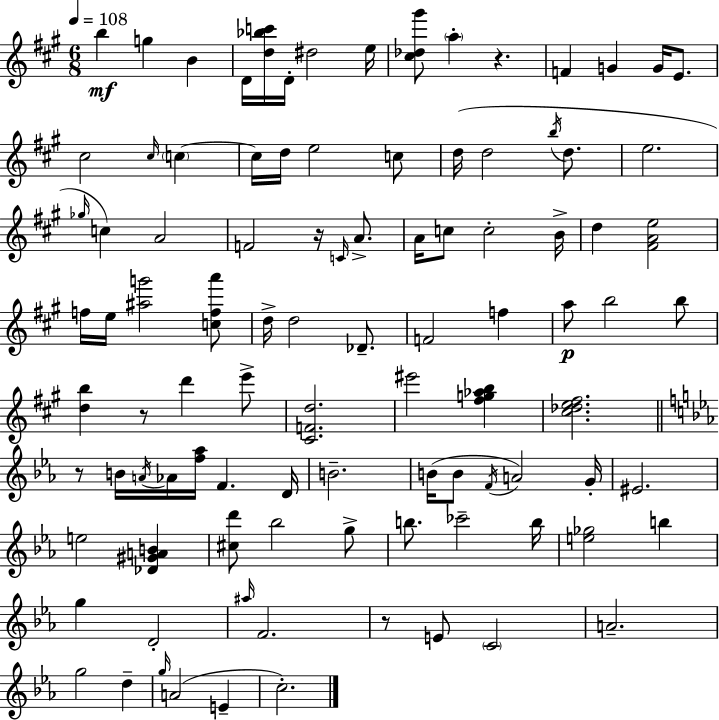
{
  \clef treble
  \numericTimeSignature
  \time 6/8
  \key a \major
  \tempo 4 = 108
  b''4\mf g''4 b'4 | d'16 <d'' bes'' c'''>16 d'16-. dis''2 e''16 | <cis'' des'' gis'''>8 \parenthesize a''4-. r4. | f'4 g'4 g'16 e'8. | \break cis''2 \grace { cis''16 } \parenthesize c''4~ | c''16 d''16 e''2 c''8 | d''16( d''2 \acciaccatura { b''16 } d''8. | e''2. | \break \grace { ges''16 }) c''4 a'2 | f'2 r16 \grace { c'16 } a'8.-> | a'16 c''8 c''2-. b'16-> | d''4 <fis' a' e''>2 | \break f''16 e''16 <ais'' g'''>2 <c'' f'' a'''>8 | d''16-> d''2 des'8.-- | f'2 f''4 | a''8\p b''2 b''8 | \break <d'' b''>4 r8 d'''4 e'''8-> | <cis' f' d''>2. | eis'''2 <fis'' g'' aes'' b''>4 | <cis'' des'' e'' fis''>2. | \break \bar "||" \break \key ees \major r8 b'16 \acciaccatura { a'16 } aes'16 <f'' aes''>16 f'4. d'16 | b'2.-- | b'16( b'8 \acciaccatura { f'16 } a'2) g'16-. | eis'2. | \break e''2 <des' gis' a' b'>4 | <cis'' d'''>8 bes''2 g''8-> | b''8. ces'''2-- b''16 | <e'' ges''>2 b''4 | \break g''4 d'2-. | \grace { ais''16 } f'2. | r8 e'8 \parenthesize c'2 | a'2.-- | \break g''2 d''4-- | \grace { g''16 } a'2( e'4-- | c''2.-.) | \bar "|."
}